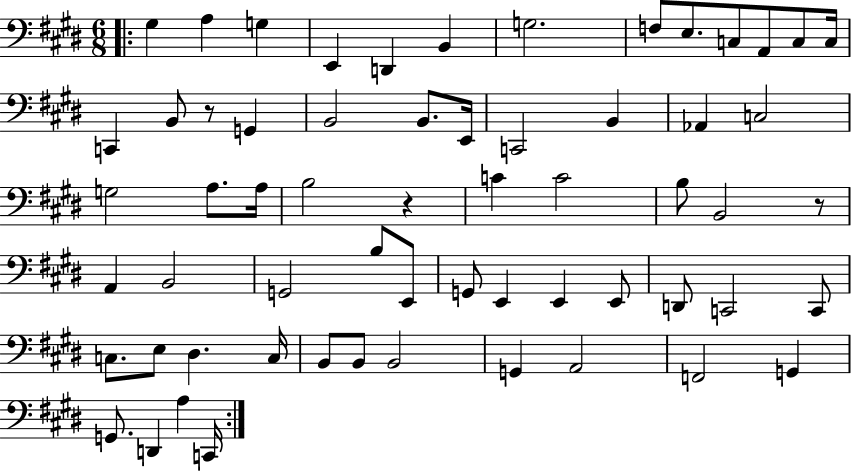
G#3/q A3/q G3/q E2/q D2/q B2/q G3/h. F3/e E3/e. C3/e A2/e C3/e C3/s C2/q B2/e R/e G2/q B2/h B2/e. E2/s C2/h B2/q Ab2/q C3/h G3/h A3/e. A3/s B3/h R/q C4/q C4/h B3/e B2/h R/e A2/q B2/h G2/h B3/e E2/e G2/e E2/q E2/q E2/e D2/e C2/h C2/e C3/e. E3/e D#3/q. C3/s B2/e B2/e B2/h G2/q A2/h F2/h G2/q G2/e. D2/q A3/q C2/s